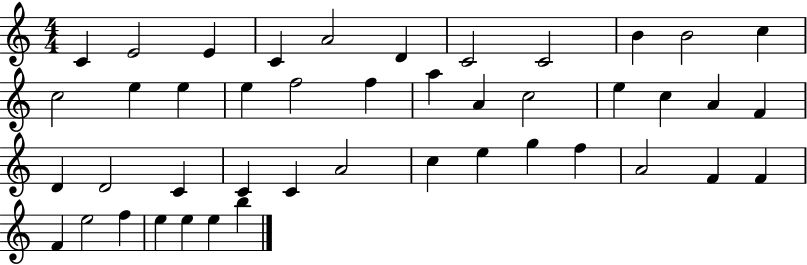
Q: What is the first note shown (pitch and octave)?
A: C4